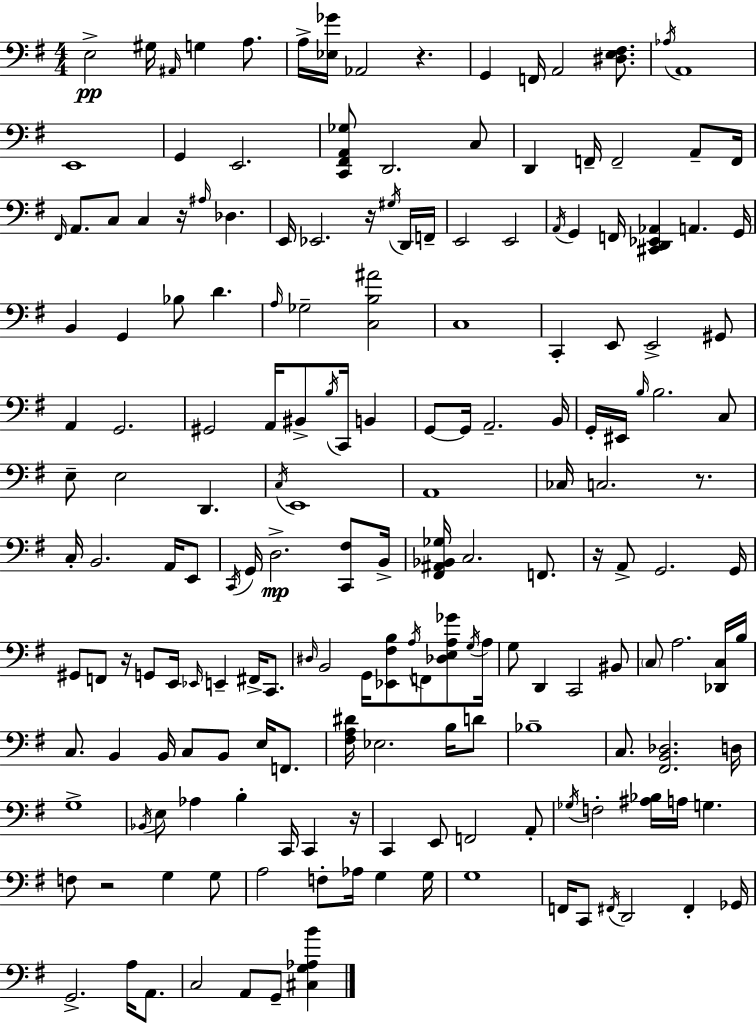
{
  \clef bass
  \numericTimeSignature
  \time 4/4
  \key e \minor
  e2->\pp gis16 \grace { ais,16 } g4 a8. | a16-> <ees ges'>16 aes,2 r4. | g,4 f,16 a,2 <dis e fis>8. | \acciaccatura { aes16 } a,1 | \break e,1 | g,4 e,2. | <c, fis, a, ges>8 d,2. c8 | d,4 f,16-- f,2-- a,8-- f,16 | \break \grace { fis,16 } a,8. c8 c4 r16 \grace { ais16 } des4. | e,16 ees,2. r16 \acciaccatura { gis16 } d,16 f,16-- | e,2 e,2 | \acciaccatura { a,16 } g,4 f,16 <cis, d, ees, aes,>4 a,4. g,16 | \break b,4 g,4 bes8 d'4. | \grace { a16 } ges2-- <c b ais'>2 | c1 | c,4-. e,8 e,2-> gis,8 | \break a,4 g,2. | gis,2 a,16 bis,8-> \acciaccatura { b16 } c,16 b,4 | g,8~ g,16 a,2.-- b,16 | g,16-. eis,16 \grace { b16 } b2. c8 | \break e8-- e2 d,4. | \acciaccatura { c16 } e,1 | a,1 | ces16 c2. r8. | \break c16-. b,2. a,16 e,8 | \acciaccatura { c,16 } g,16 d2.->\mp <c, fis>8 b,16-> | <fis, ais, bes, ges>16 c2. f,8. | r16 a,8-> g,2. g,16 | \break gis,8 f,8 r16 g,8 e,16 \grace { ees,16 } e,4-- fis,16-> c,8. | \grace { dis16 } b,2 g,16 <ees, fis b>8 \acciaccatura { a16 } f,8 <des e a ges'>8 \acciaccatura { g16 } a16 | g8 d,4 c,2 bis,8 | \parenthesize c8 a2. <des, c>16 b16 | \break c8. b,4 b,16 c8 b,8 e16 f,8. | <fis a dis'>16 ees2. b16 d'8 | bes1-- | c8. <fis, b, des>2. d16 | \break g1-> | \acciaccatura { bes,16 } e8 aes4 b4-. c,16 c,4 r16 | c,4 e,8 f,2 a,8-. | \acciaccatura { ges16 } f2-. <ais bes>16 a16 g4. | \break f8 r2 g4 g8 | a2 f8-. aes16 g4 g16 | g1 | f,16 c,8 \acciaccatura { fis,16 } d,2 fis,4-. ges,16 | \break g,2.-> a16 a,8. | c2 a,8 g,8-- <cis g aes b'>4 | \bar "|."
}